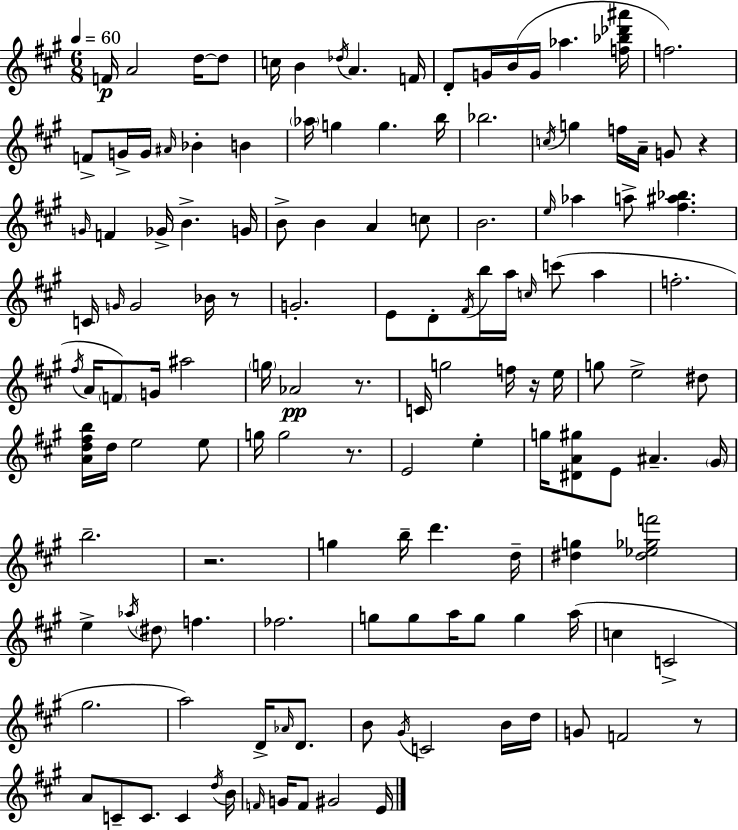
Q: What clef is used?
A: treble